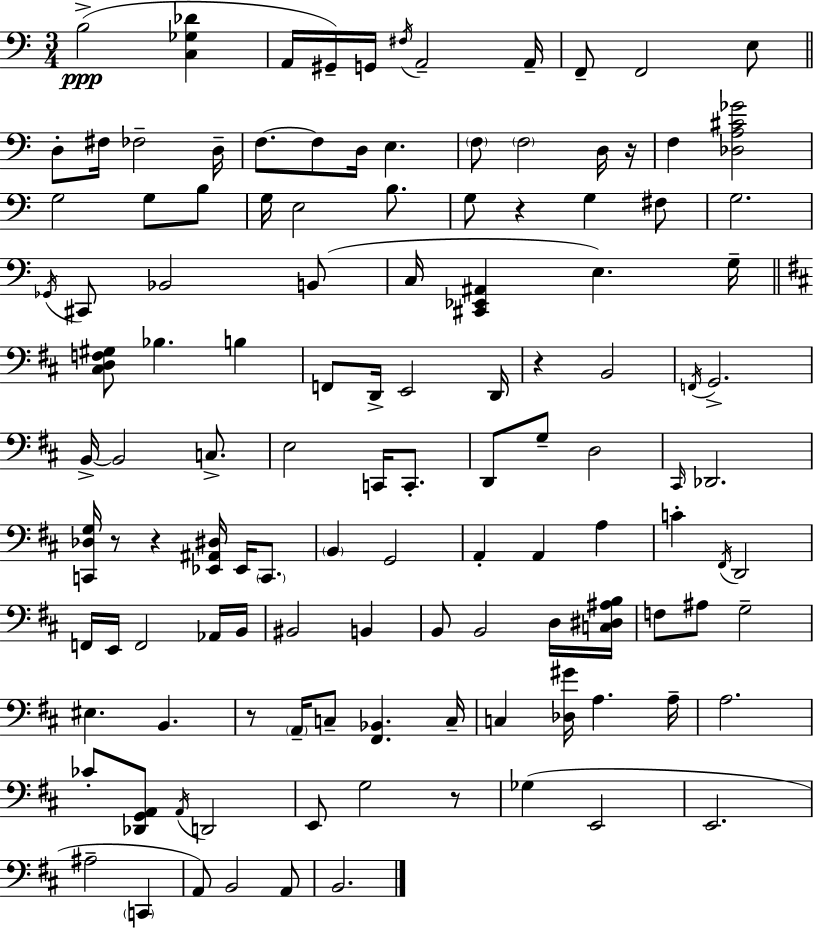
X:1
T:
M:3/4
L:1/8
K:Am clef=bass
(!ppp!!accent!B,4 [C,_G,_D]2 | A,,/2 !tenuto!^G,,/2) =G,,/2 {/^F,/2} !tenuto!A,,4 !tenuto!A,,/2 | !tenuto!F,, F,,4 E, ||
K:C clef=bass
.D, ^F,/2 !tenuto!_F,4 !tenuto!D,/2 | F,3/2- F, D,/2 E,3 | F, F,4 D,/2 z/2 | F,2 [_D,A,^C_G]4 |
G,4 G, B, | G,/2 E,4 B,3/2 | G, z2 G,2 ^F, | G,6 |
{/_G,,/2} ^C,, _B,,4 (=B,, | C,/2 [^C,,_E,,^A,,]2 =E,3) !tenuto!G,/2 ||
K:D clef=bass
[C,D,=F,^G,] _B,3 =B,2 | =F,, !accent!D,,/2 E,,4 D,,/2 | z2 B,,4 | {/=F,,/2} !accent!G,,6 |
!accent!B,,/2- B,,4 !accent!=C,3/2 | E,4 =C,,/2 .=C,,3/2 | D,, !tenuto!G, D,4 | {C,,/2} _D,,6 |
[=C,,_D,G,]/2 z z2 [_E,,^A,,^D,]/2 _E,,/2 =C,,3/2 | B,,2 G,,4 | .A,,2 A,,2 A,2 | .=C2 {/F,,/2} D,,4 |
=F,,/2 E,,/2 =F,,4 _A,,/2 B,,/2 | ^B,,4 =B,,2 | B,, B,,4 D,/2 [=C,^D,^A,B,]/2 | =F, ^A, !tenuto!G,4 |
^E,3 B,,3 | z !tenuto!A,,/2 !tenuto!=C, [F,,_B,,]3 !tenuto!=C,/2 | =C,2 [_D,^G]/2 A,3 !tenuto!A,/2 | A,6 |
._C [_D,,G,,A,,] {/A,,/2} =D,,4 | E,, G,4 z | (_G,2 E,,4 | E,,6 |
!tenuto!^A,4 =C,,2 | A,,) B,,4 A,, | B,,6 |]